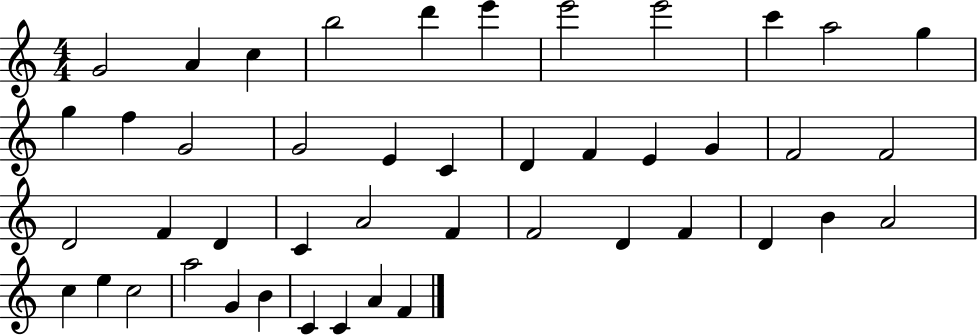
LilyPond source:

{
  \clef treble
  \numericTimeSignature
  \time 4/4
  \key c \major
  g'2 a'4 c''4 | b''2 d'''4 e'''4 | e'''2 e'''2 | c'''4 a''2 g''4 | \break g''4 f''4 g'2 | g'2 e'4 c'4 | d'4 f'4 e'4 g'4 | f'2 f'2 | \break d'2 f'4 d'4 | c'4 a'2 f'4 | f'2 d'4 f'4 | d'4 b'4 a'2 | \break c''4 e''4 c''2 | a''2 g'4 b'4 | c'4 c'4 a'4 f'4 | \bar "|."
}